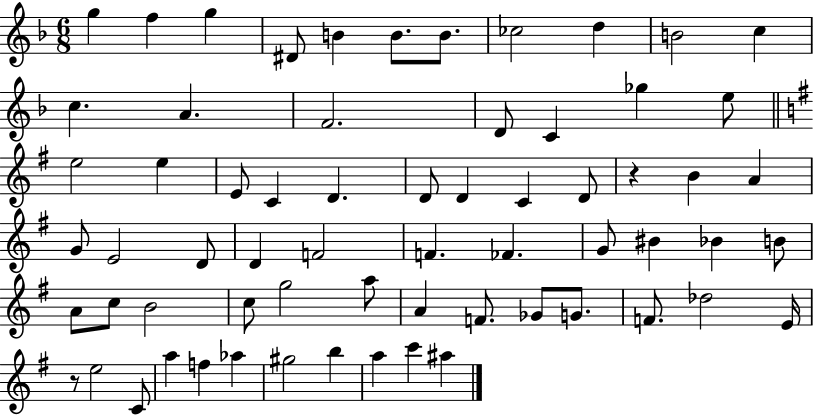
{
  \clef treble
  \numericTimeSignature
  \time 6/8
  \key f \major
  g''4 f''4 g''4 | dis'8 b'4 b'8. b'8. | ces''2 d''4 | b'2 c''4 | \break c''4. a'4. | f'2. | d'8 c'4 ges''4 e''8 | \bar "||" \break \key g \major e''2 e''4 | e'8 c'4 d'4. | d'8 d'4 c'4 d'8 | r4 b'4 a'4 | \break g'8 e'2 d'8 | d'4 f'2 | f'4. fes'4. | g'8 bis'4 bes'4 b'8 | \break a'8 c''8 b'2 | c''8 g''2 a''8 | a'4 f'8. ges'8 g'8. | f'8. des''2 e'16 | \break r8 e''2 c'8 | a''4 f''4 aes''4 | gis''2 b''4 | a''4 c'''4 ais''4 | \break \bar "|."
}